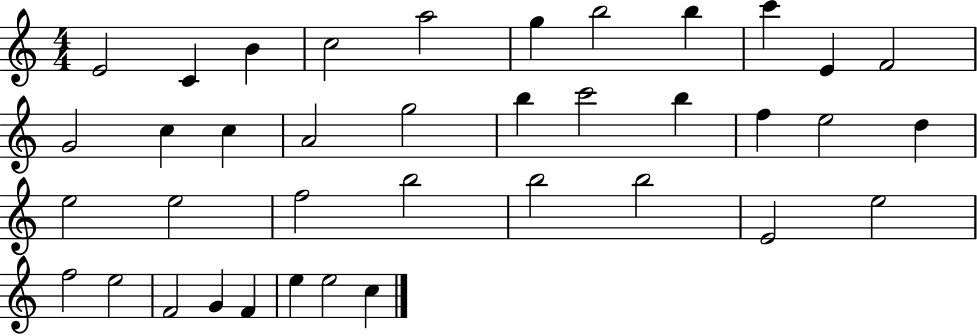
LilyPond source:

{
  \clef treble
  \numericTimeSignature
  \time 4/4
  \key c \major
  e'2 c'4 b'4 | c''2 a''2 | g''4 b''2 b''4 | c'''4 e'4 f'2 | \break g'2 c''4 c''4 | a'2 g''2 | b''4 c'''2 b''4 | f''4 e''2 d''4 | \break e''2 e''2 | f''2 b''2 | b''2 b''2 | e'2 e''2 | \break f''2 e''2 | f'2 g'4 f'4 | e''4 e''2 c''4 | \bar "|."
}